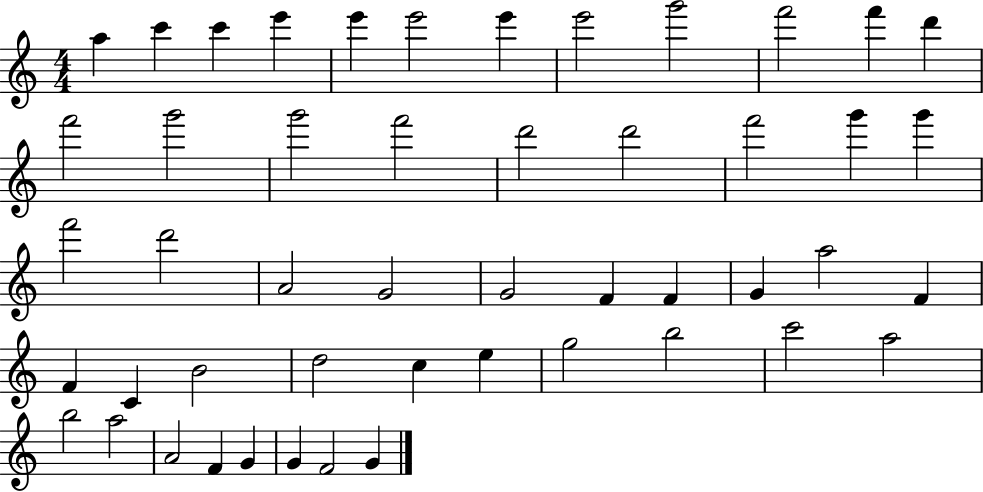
{
  \clef treble
  \numericTimeSignature
  \time 4/4
  \key c \major
  a''4 c'''4 c'''4 e'''4 | e'''4 e'''2 e'''4 | e'''2 g'''2 | f'''2 f'''4 d'''4 | \break f'''2 g'''2 | g'''2 f'''2 | d'''2 d'''2 | f'''2 g'''4 g'''4 | \break f'''2 d'''2 | a'2 g'2 | g'2 f'4 f'4 | g'4 a''2 f'4 | \break f'4 c'4 b'2 | d''2 c''4 e''4 | g''2 b''2 | c'''2 a''2 | \break b''2 a''2 | a'2 f'4 g'4 | g'4 f'2 g'4 | \bar "|."
}